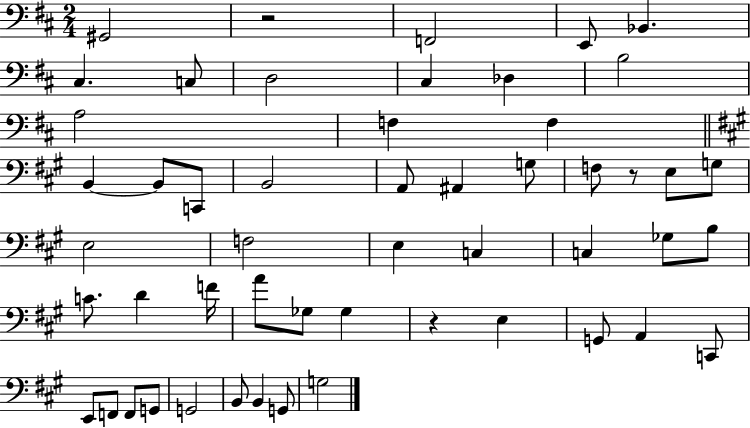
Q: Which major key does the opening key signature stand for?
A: D major